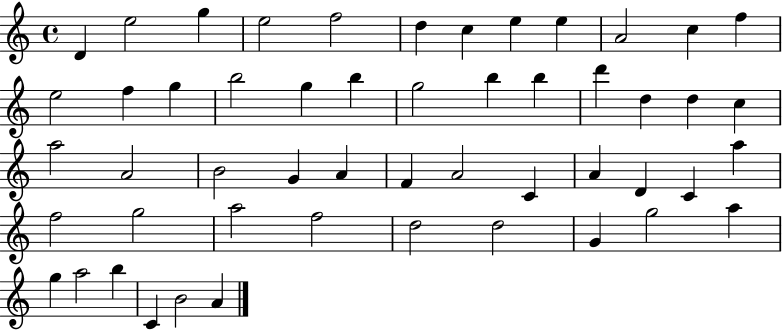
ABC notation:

X:1
T:
M:C
L:1/8
K:C
D2 e4 g2 | e4 f4 | d2 c2 e2 e2 | A4 c2 f2 |
e4 f2 g2 | b4 g2 b2 | g4 b2 b2 | d'2 d2 d2 c2 |
a4 A4 | B4 G2 A2 | F2 A4 C2 | A2 D2 C2 a2 |
f4 g4 | a4 f4 | d4 d4 | G2 g4 a2 |
g2 a4 b2 | C2 B4 A2 |]